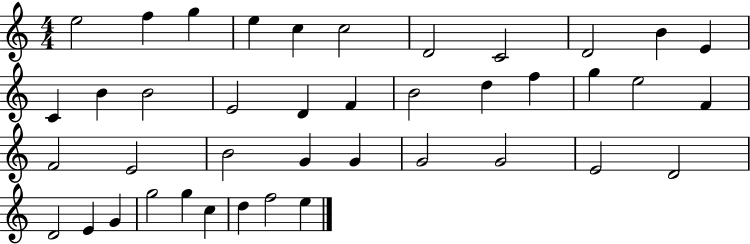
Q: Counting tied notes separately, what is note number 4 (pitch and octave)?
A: E5